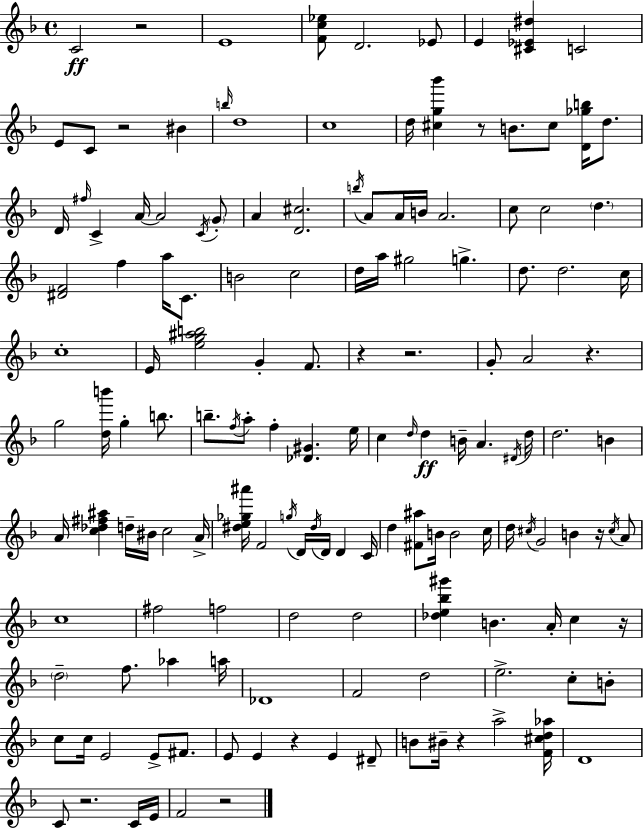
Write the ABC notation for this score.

X:1
T:
M:C
L:1/8
K:F
!ff!C4 z4 | E8 | [Fc_e] D6 _E | E2 [^C_E^d]2 =C4 |
E C z4 ^B2 | {=b/2} d8 | c8 | d/2 [^cgb']2 z =B3/2 ^c [D_g=b]/2 d3/2 |
D/2 {^f/2} !accent!C2 A/2- A4 {/C/2} .G | A2 [D^c]6 | {/=b/2} A A/2 =B/2 A6 | c c4 d3 |
[^DF]4 f2 a/2 C3/2 | =B4 c4 | d/2 a/2 ^g4 !accent!=g3 | d3/2 d6 c/2 |
.c8 | E/2 [eg^a=b]4 .G2 F3/2 | z2 z6 | .G A4 z3 |
g4 [d=b']/2 .g2 =b3/2 | !tenuto!=b3/2 {/f/2} .a .f2 [_D^G]3 e/2 | c2 {d/2} !ff!d2 !tenuto!=B/2 A3 {/^D/2} =d/2 | d6 =B2 |
A/2 [c_d^f^a]2 !tenuto!=d/2 ^B/2 c4 !accent!=A/2 | [^de_g^a']/2 F4 {/=g/2} =D/2 {/^d/2} =D/2 =D2 C/2 | d2 [^F^a] =B/2 =B4 c/2 | d/2 {/^c/2} G4 =B2 z/2 {/^c/2} A |
c8 | ^f4 =f4 | d4 d4 | [_deb^g']2 =B3 .A/2 c2 z/2 |
!tenuto!d4 f3/2 _a2 =a/2 | _D8 | F4 d4 | !accent!e6 .c .=B |
c c/2 E4 !accent!E ^F3/2 | E E2 z2 E2 !tenuto!^D | =B !tenuto!^B/2 z2 !accent!a4 [F^cd_a]/2 | D8 |
C z6 C/2 E/2 | F4 z4 |]